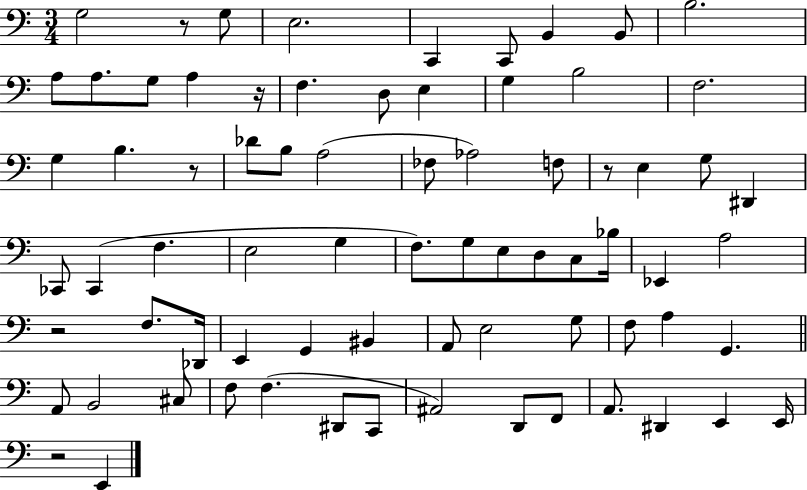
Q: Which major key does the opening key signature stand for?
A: C major